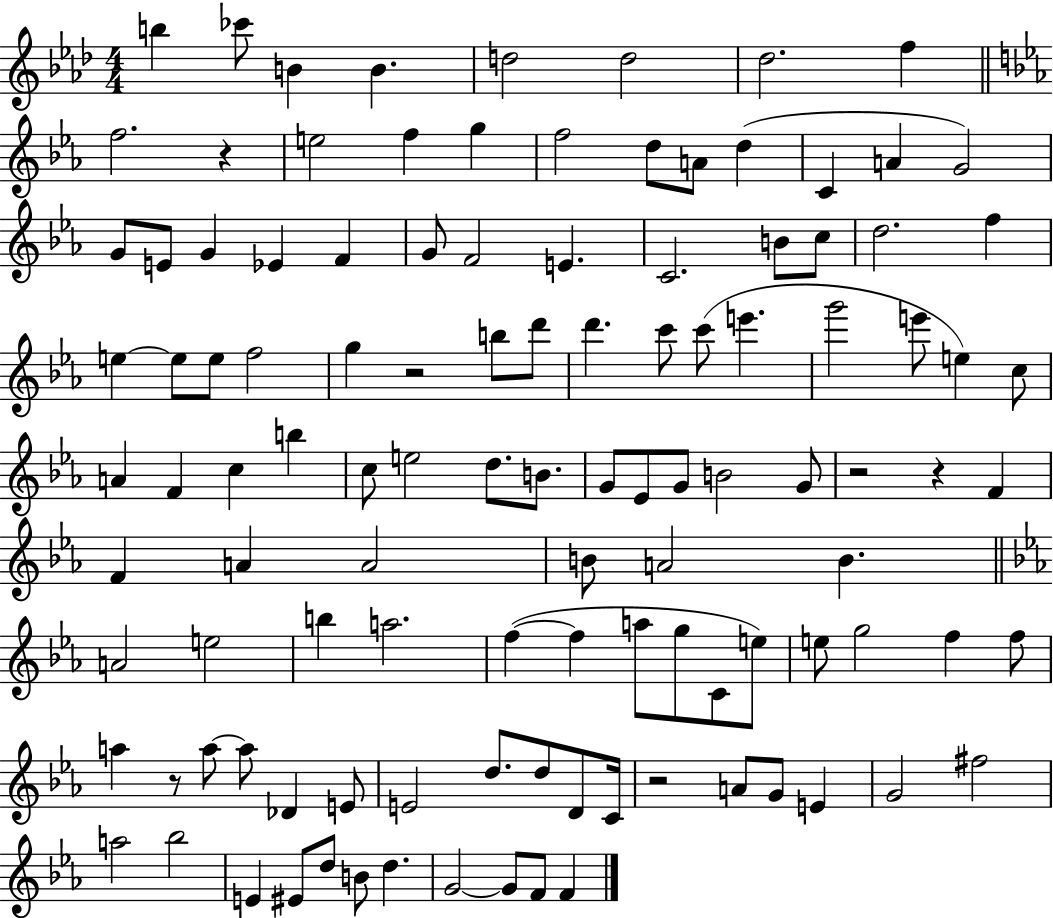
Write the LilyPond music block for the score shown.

{
  \clef treble
  \numericTimeSignature
  \time 4/4
  \key aes \major
  b''4 ces'''8 b'4 b'4. | d''2 d''2 | des''2. f''4 | \bar "||" \break \key ees \major f''2. r4 | e''2 f''4 g''4 | f''2 d''8 a'8 d''4( | c'4 a'4 g'2) | \break g'8 e'8 g'4 ees'4 f'4 | g'8 f'2 e'4. | c'2. b'8 c''8 | d''2. f''4 | \break e''4~ e''8 e''8 f''2 | g''4 r2 b''8 d'''8 | d'''4. c'''8 c'''8( e'''4. | g'''2 e'''8 e''4) c''8 | \break a'4 f'4 c''4 b''4 | c''8 e''2 d''8. b'8. | g'8 ees'8 g'8 b'2 g'8 | r2 r4 f'4 | \break f'4 a'4 a'2 | b'8 a'2 b'4. | \bar "||" \break \key c \minor a'2 e''2 | b''4 a''2. | f''4~( f''4 a''8 g''8 c'8 e''8) | e''8 g''2 f''4 f''8 | \break a''4 r8 a''8~ a''8 des'4 e'8 | e'2 d''8. d''8 d'8 c'16 | r2 a'8 g'8 e'4 | g'2 fis''2 | \break a''2 bes''2 | e'4 eis'8 d''8 b'8 d''4. | g'2~ g'8 f'8 f'4 | \bar "|."
}